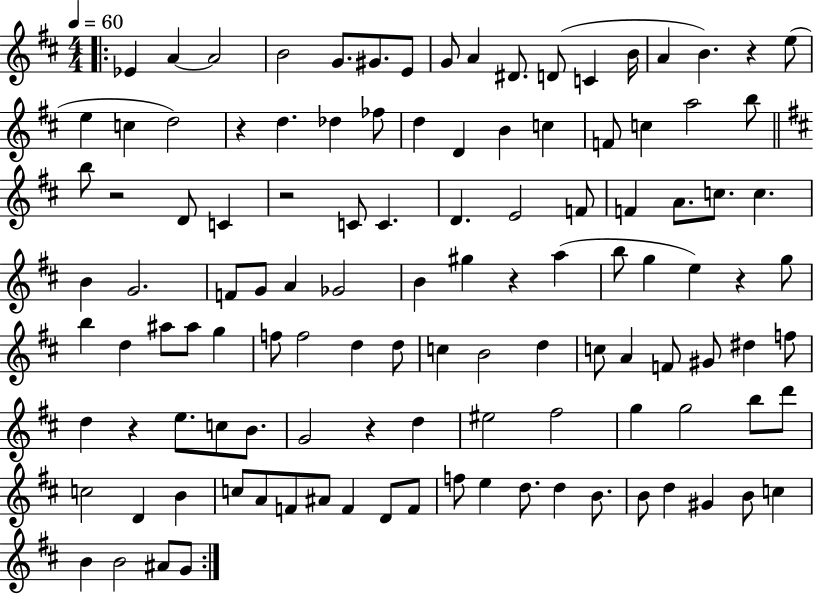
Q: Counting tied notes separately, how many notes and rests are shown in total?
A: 117